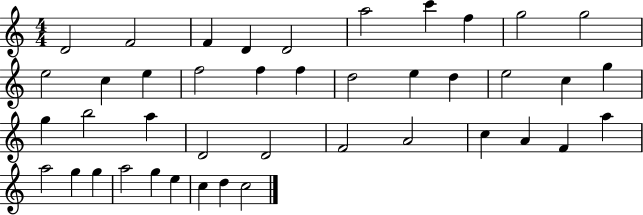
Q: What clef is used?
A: treble